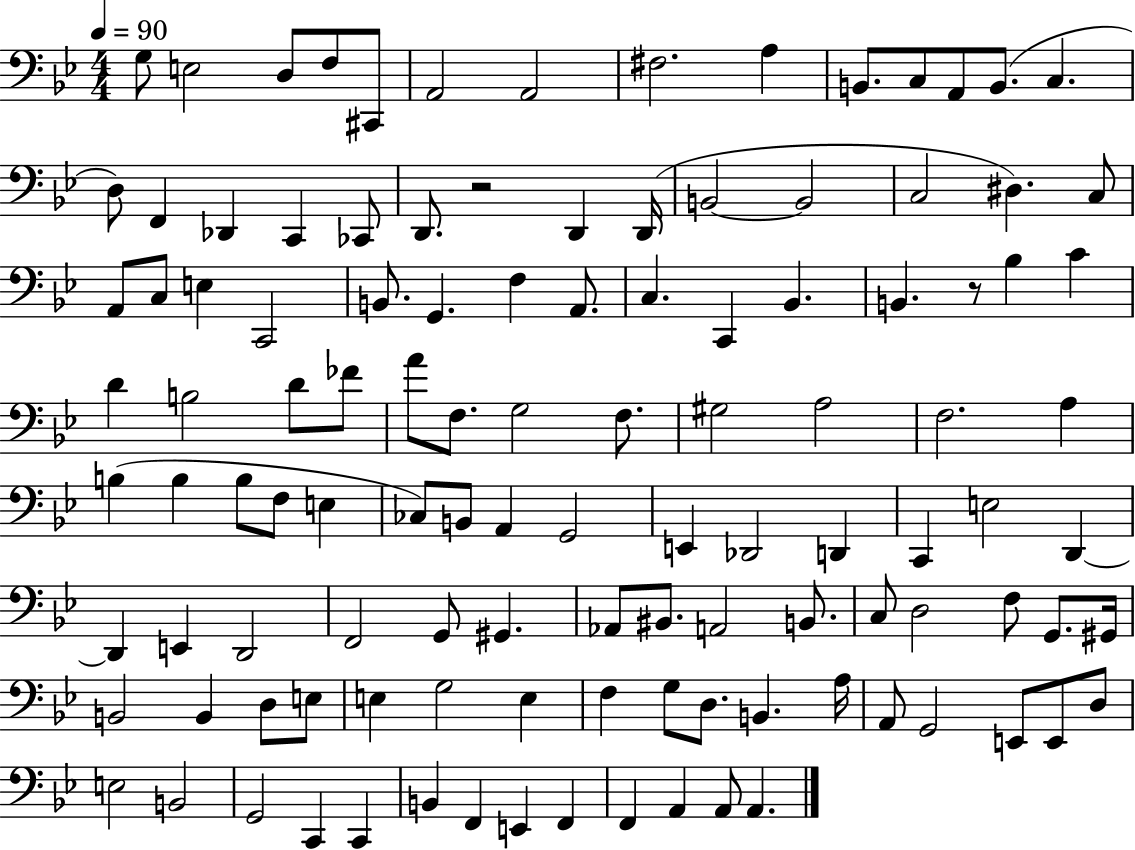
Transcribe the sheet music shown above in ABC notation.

X:1
T:
M:4/4
L:1/8
Q:1/4=90
K:Bb clef=bass
G, =E,4 D, F, ^C,, | A,,4 A,,4 | ^F,6 A,2 | =B,,3/2 C, A,, (=B,,3/2 C,3 |
D,) F,,2 _D,,2 C,,2 _C,, | D,,3/2 z4 D,,2 (D,,/2 | =B,,4- =B,,4 | C,4 ^D,3) C, |
A,, C, =E,2 C,,4 | =B,,3/2 G,,3 F,2 A,,3/2 | C,3 C,,2 B,,3 | =B,,3 z _B,2 C2 |
D2 =B,4 D _F | A F,3/2 G,4 F,3/2 | ^G,4 A,4 | F,6 A,2 |
(=B,2 =B,2 =B, F, =E,2 | _C,) =B,, A,,2 G,,4 | =E,,2 _D,,4 =D,,2 | C,,2 =E,4 D,,2- |
D,,2 =E,,2 D,,4 | F,,4 G,, ^G,,3 | _A,, ^B,,3/2 =A,,4 =B,,3/2 | C, D,4 F, G,,3/2 ^G,,/2 |
=B,,4 =B,,2 D, =E, | =E,2 G,4 =E,2 | F,2 G, D,3/2 =B,,3 A,/2 | A,, G,,4 =E,, =E,, D, |
=E,4 =B,,4 | G,,4 C,,2 C,,2 | =B,,2 F,,2 =E,,2 F,,2 | F,,2 A,,2 A,, A,,3 |]